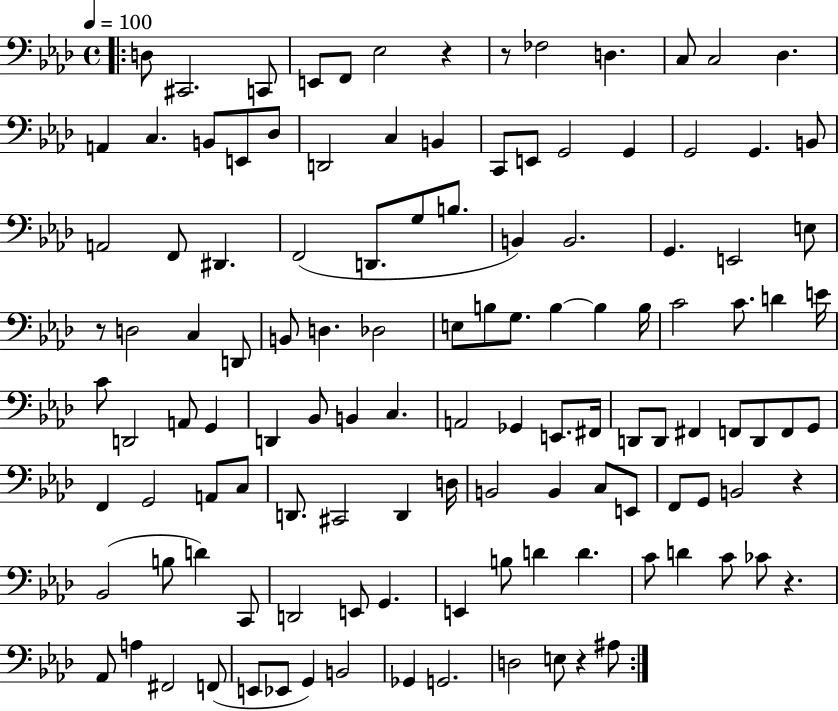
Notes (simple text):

D3/e C#2/h. C2/e E2/e F2/e Eb3/h R/q R/e Fb3/h D3/q. C3/e C3/h Db3/q. A2/q C3/q. B2/e E2/e Db3/e D2/h C3/q B2/q C2/e E2/e G2/h G2/q G2/h G2/q. B2/e A2/h F2/e D#2/q. F2/h D2/e. G3/e B3/e. B2/q B2/h. G2/q. E2/h E3/e R/e D3/h C3/q D2/e B2/e D3/q. Db3/h E3/e B3/e G3/e. B3/q B3/q B3/s C4/h C4/e. D4/q E4/s C4/e D2/h A2/e G2/q D2/q Bb2/e B2/q C3/q. A2/h Gb2/q E2/e. F#2/s D2/e D2/e F#2/q F2/e D2/e F2/e G2/e F2/q G2/h A2/e C3/e D2/e. C#2/h D2/q D3/s B2/h B2/q C3/e E2/e F2/e G2/e B2/h R/q Bb2/h B3/e D4/q C2/e D2/h E2/e G2/q. E2/q B3/e D4/q D4/q. C4/e D4/q C4/e Cb4/e R/q. Ab2/e A3/q F#2/h F2/e E2/e Eb2/e G2/q B2/h Gb2/q G2/h. D3/h E3/e R/q A#3/e